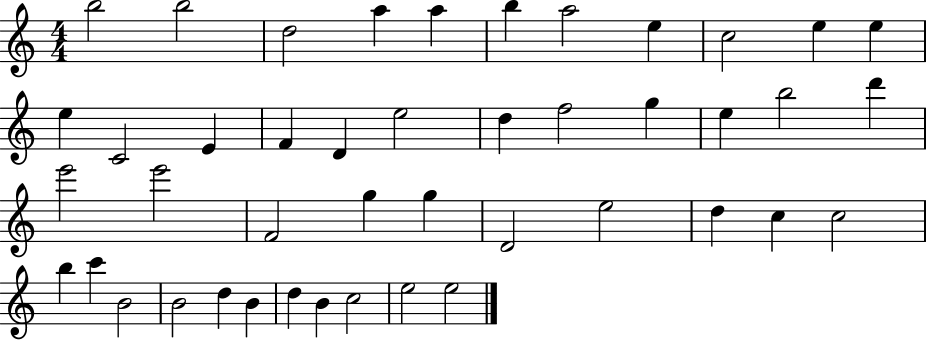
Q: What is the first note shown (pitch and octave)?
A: B5